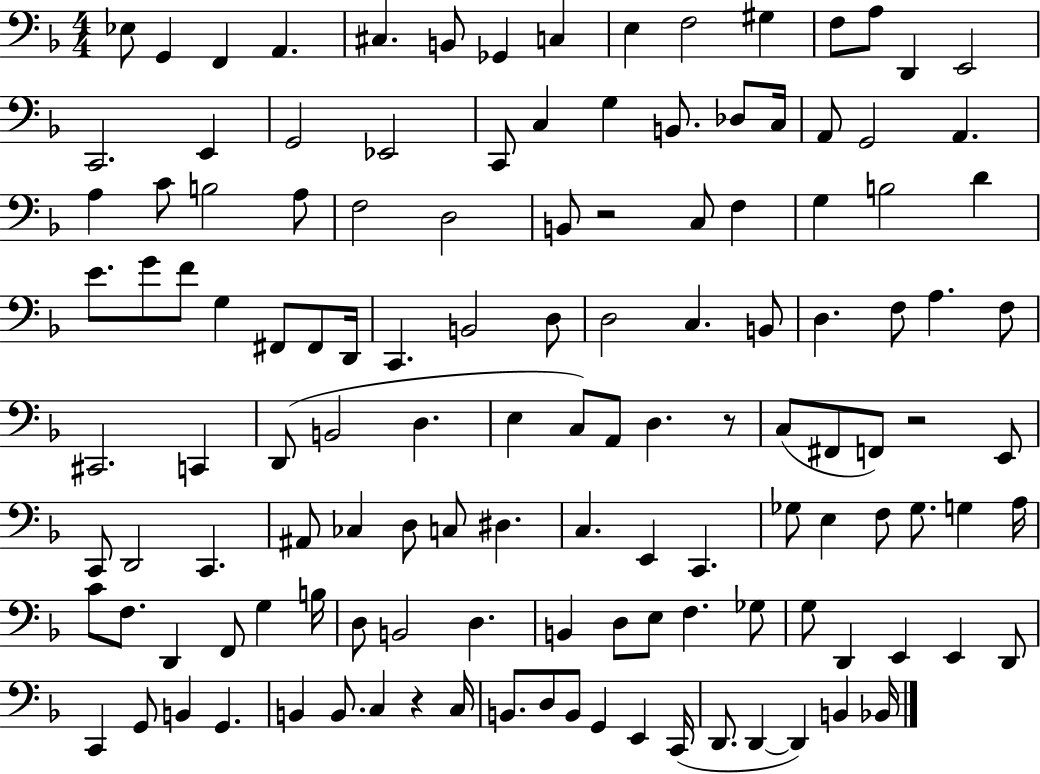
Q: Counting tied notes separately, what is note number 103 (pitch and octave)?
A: D2